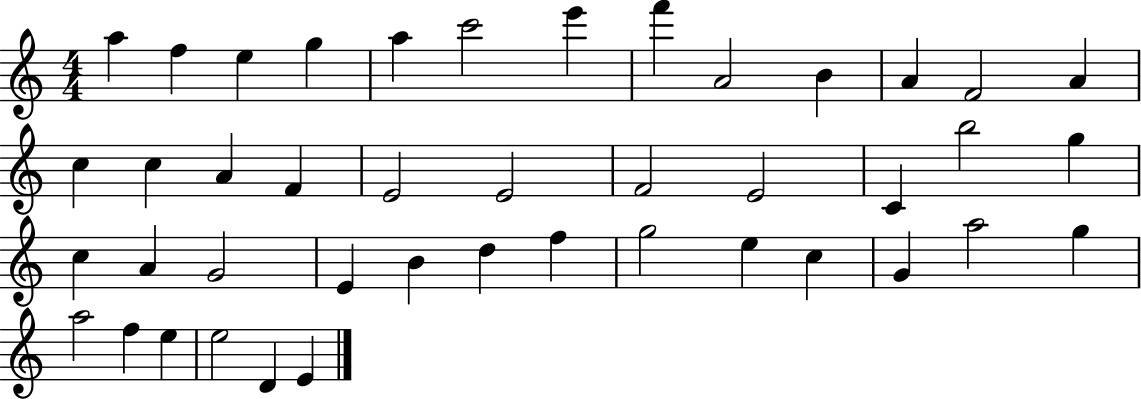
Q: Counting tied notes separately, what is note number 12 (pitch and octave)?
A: F4